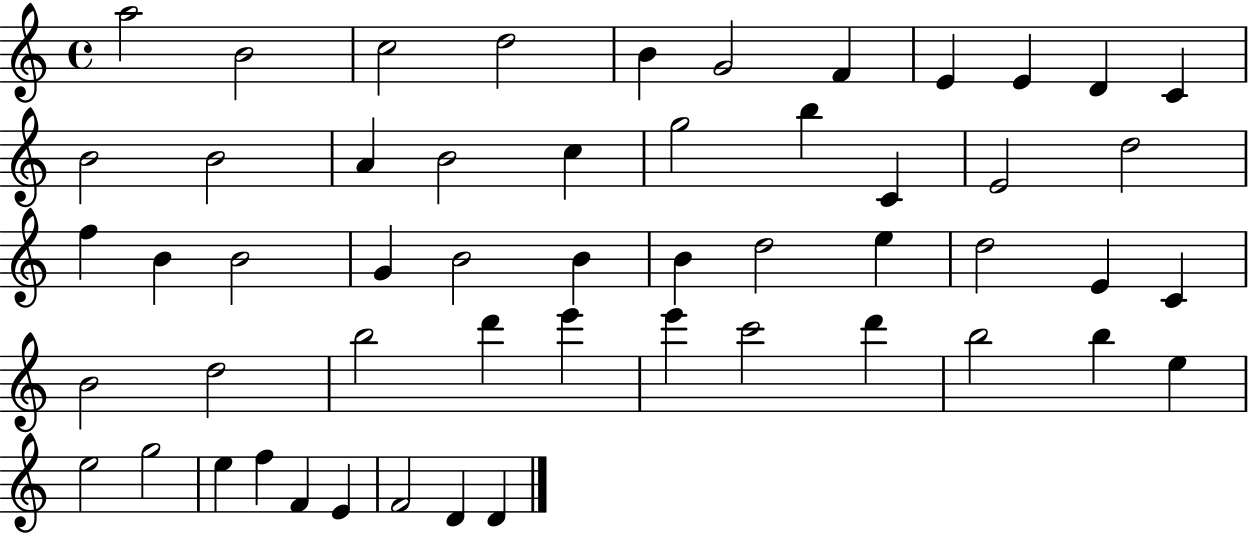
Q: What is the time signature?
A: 4/4